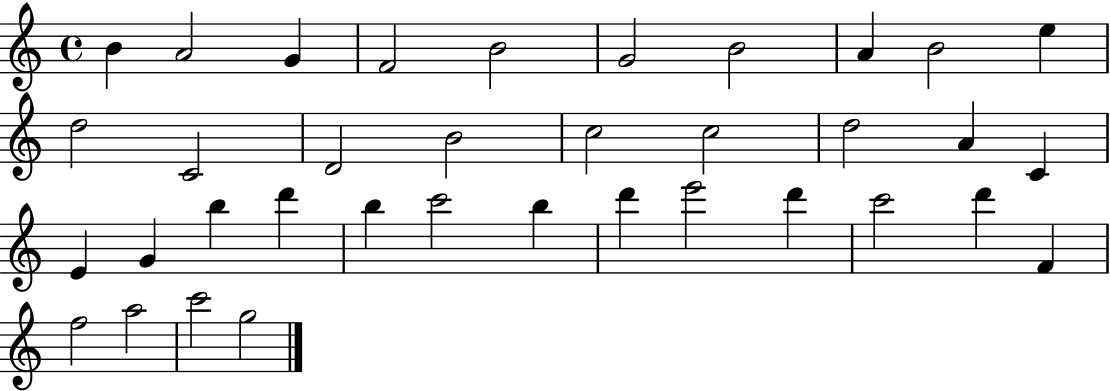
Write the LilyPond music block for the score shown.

{
  \clef treble
  \time 4/4
  \defaultTimeSignature
  \key c \major
  b'4 a'2 g'4 | f'2 b'2 | g'2 b'2 | a'4 b'2 e''4 | \break d''2 c'2 | d'2 b'2 | c''2 c''2 | d''2 a'4 c'4 | \break e'4 g'4 b''4 d'''4 | b''4 c'''2 b''4 | d'''4 e'''2 d'''4 | c'''2 d'''4 f'4 | \break f''2 a''2 | c'''2 g''2 | \bar "|."
}